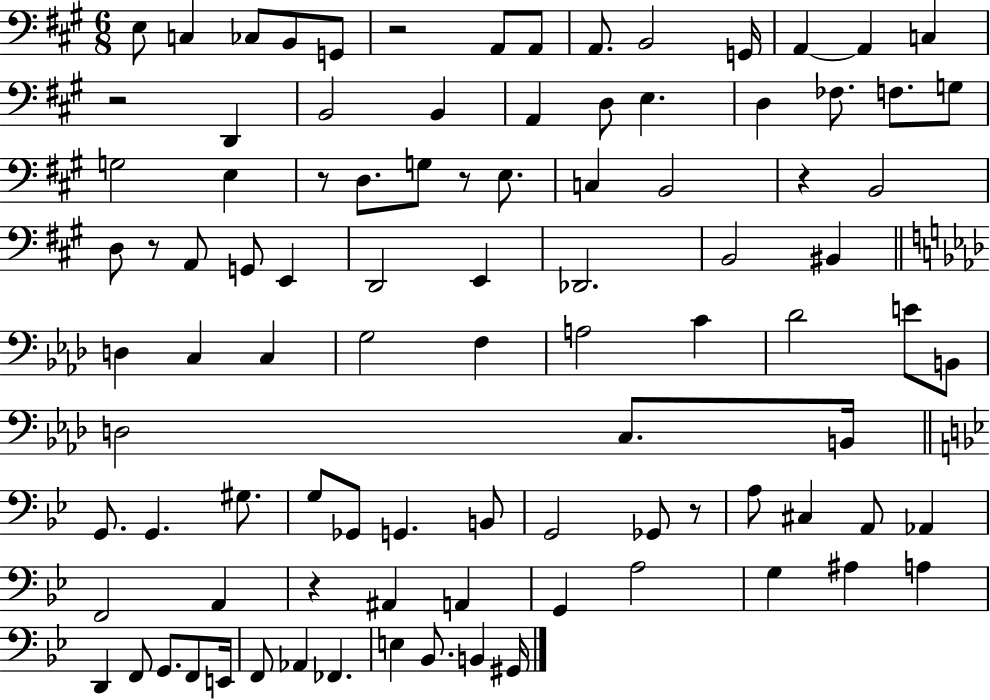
E3/e C3/q Cb3/e B2/e G2/e R/h A2/e A2/e A2/e. B2/h G2/s A2/q A2/q C3/q R/h D2/q B2/h B2/q A2/q D3/e E3/q. D3/q Fb3/e. F3/e. G3/e G3/h E3/q R/e D3/e. G3/e R/e E3/e. C3/q B2/h R/q B2/h D3/e R/e A2/e G2/e E2/q D2/h E2/q Db2/h. B2/h B#2/q D3/q C3/q C3/q G3/h F3/q A3/h C4/q Db4/h E4/e B2/e D3/h C3/e. B2/s G2/e. G2/q. G#3/e. G3/e Gb2/e G2/q. B2/e G2/h Gb2/e R/e A3/e C#3/q A2/e Ab2/q F2/h A2/q R/q A#2/q A2/q G2/q A3/h G3/q A#3/q A3/q D2/q F2/e G2/e. F2/e E2/s F2/e Ab2/q Fb2/q. E3/q Bb2/e. B2/q G#2/s